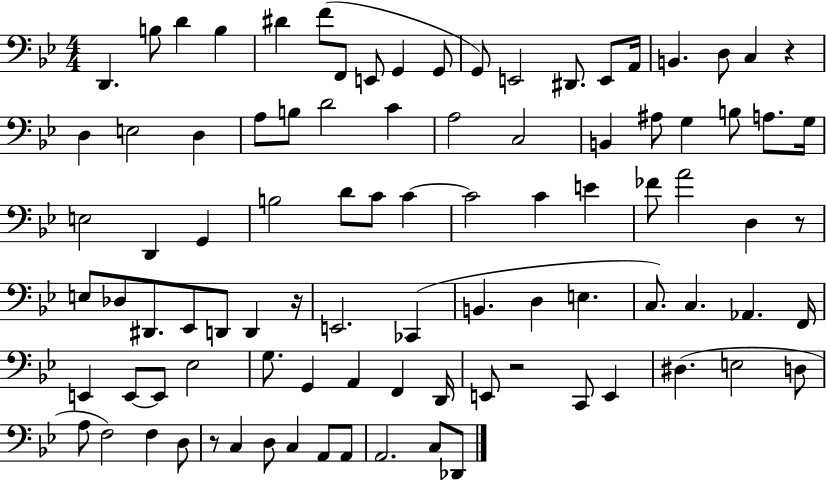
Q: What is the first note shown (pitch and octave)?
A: D2